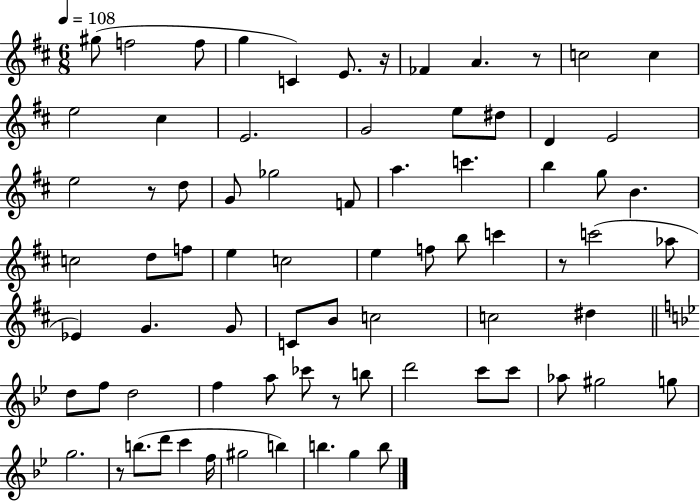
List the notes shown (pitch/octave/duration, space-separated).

G#5/e F5/h F5/e G5/q C4/q E4/e. R/s Fb4/q A4/q. R/e C5/h C5/q E5/h C#5/q E4/h. G4/h E5/e D#5/e D4/q E4/h E5/h R/e D5/e G4/e Gb5/h F4/e A5/q. C6/q. B5/q G5/e B4/q. C5/h D5/e F5/e E5/q C5/h E5/q F5/e B5/e C6/q R/e C6/h Ab5/e Eb4/q G4/q. G4/e C4/e B4/e C5/h C5/h D#5/q D5/e F5/e D5/h F5/q A5/e Cb6/e R/e B5/e D6/h C6/e C6/e Ab5/e G#5/h G5/e G5/h. R/e B5/e. D6/e C6/q F5/s G#5/h B5/q B5/q. G5/q B5/e